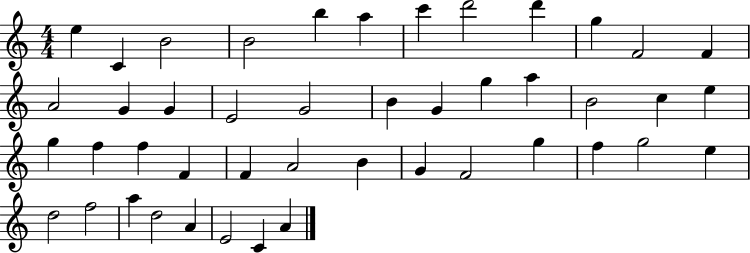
{
  \clef treble
  \numericTimeSignature
  \time 4/4
  \key c \major
  e''4 c'4 b'2 | b'2 b''4 a''4 | c'''4 d'''2 d'''4 | g''4 f'2 f'4 | \break a'2 g'4 g'4 | e'2 g'2 | b'4 g'4 g''4 a''4 | b'2 c''4 e''4 | \break g''4 f''4 f''4 f'4 | f'4 a'2 b'4 | g'4 f'2 g''4 | f''4 g''2 e''4 | \break d''2 f''2 | a''4 d''2 a'4 | e'2 c'4 a'4 | \bar "|."
}